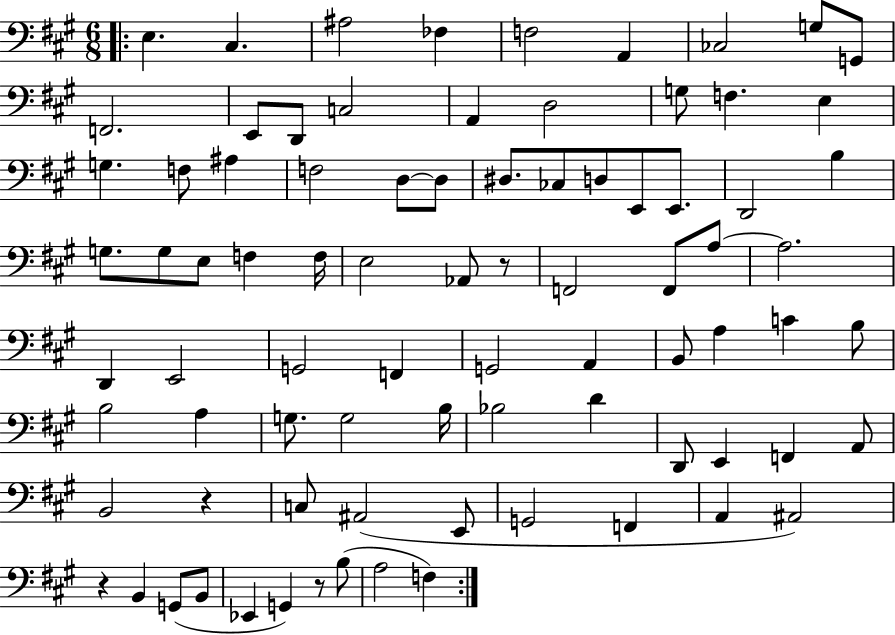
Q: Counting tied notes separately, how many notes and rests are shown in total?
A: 83